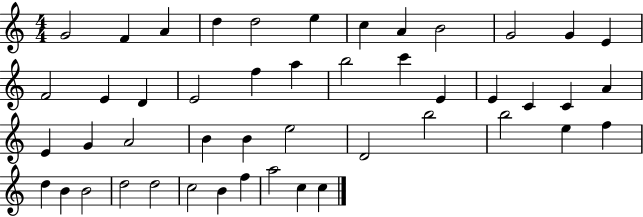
G4/h F4/q A4/q D5/q D5/h E5/q C5/q A4/q B4/h G4/h G4/q E4/q F4/h E4/q D4/q E4/h F5/q A5/q B5/h C6/q E4/q E4/q C4/q C4/q A4/q E4/q G4/q A4/h B4/q B4/q E5/h D4/h B5/h B5/h E5/q F5/q D5/q B4/q B4/h D5/h D5/h C5/h B4/q F5/q A5/h C5/q C5/q